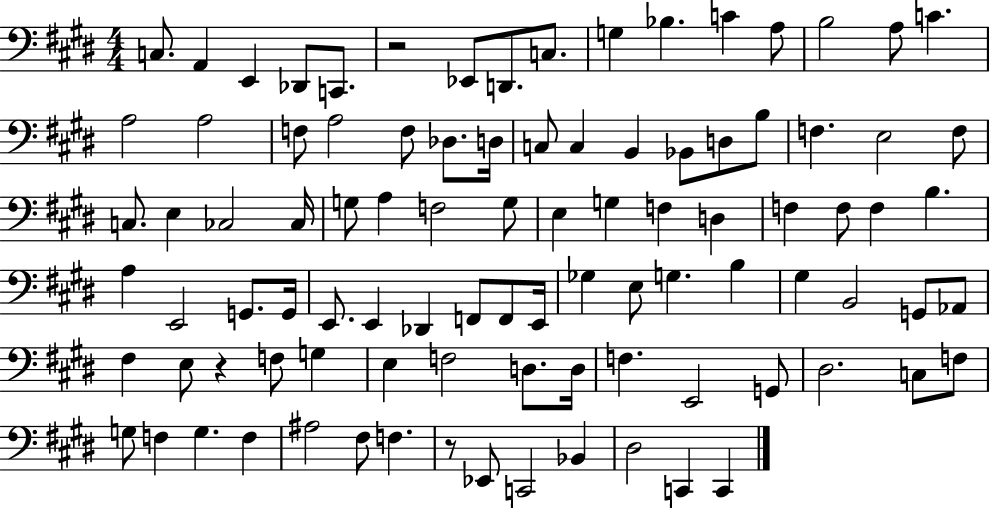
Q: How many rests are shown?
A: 3